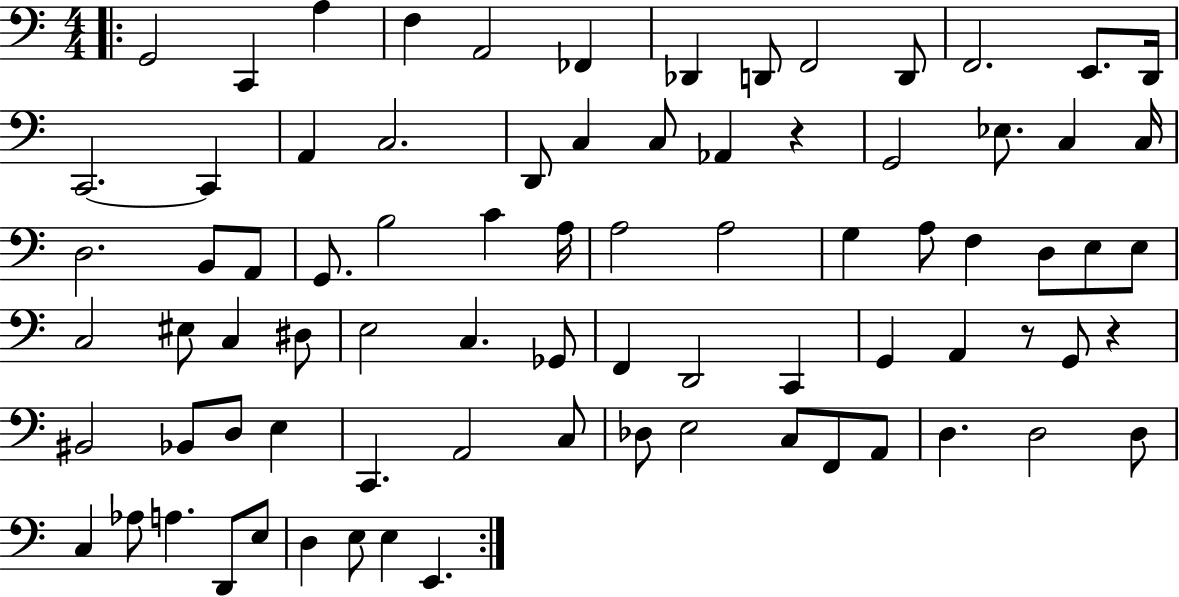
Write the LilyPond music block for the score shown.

{
  \clef bass
  \numericTimeSignature
  \time 4/4
  \key c \major
  \repeat volta 2 { \bar ".|:" g,2 c,4 a4 | f4 a,2 fes,4 | des,4 d,8 f,2 d,8 | f,2. e,8. d,16 | \break c,2.~ c,4 | a,4 c2. | d,8 c4 c8 aes,4 r4 | g,2 ees8. c4 c16 | \break d2. b,8 a,8 | g,8. b2 c'4 a16 | a2 a2 | g4 a8 f4 d8 e8 e8 | \break c2 eis8 c4 dis8 | e2 c4. ges,8 | f,4 d,2 c,4 | g,4 a,4 r8 g,8 r4 | \break bis,2 bes,8 d8 e4 | c,4. a,2 c8 | des8 e2 c8 f,8 a,8 | d4. d2 d8 | \break c4 aes8 a4. d,8 e8 | d4 e8 e4 e,4. | }
}